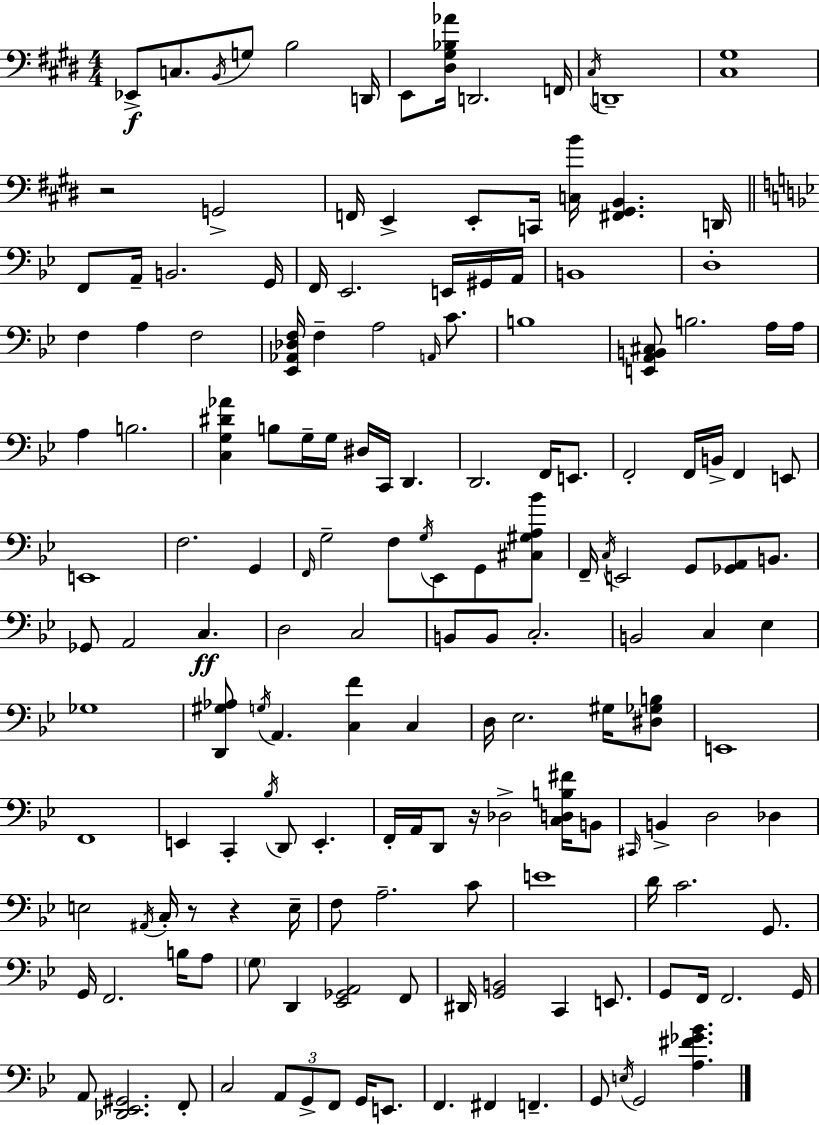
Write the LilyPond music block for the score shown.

{
  \clef bass
  \numericTimeSignature
  \time 4/4
  \key e \major
  ees,8->\f c8. \acciaccatura { b,16 } g8 b2 d,16 | e,8 <dis gis bes aes'>16 d,2. f,16 | \acciaccatura { cis16 } d,1-- | <cis gis>1 | \break r2 g,2-> | f,16 e,4-> e,8-. c,16 <c b'>16 <fis, gis, b,>4. d,16 | \bar "||" \break \key bes \major f,8 a,16-- b,2. g,16 | f,16 ees,2. e,16 gis,16 a,16 | b,1 | d1-. | \break f4 a4 f2 | <ees, aes, des f>16 f4-- a2 \grace { a,16 } c'8. | b1 | <e, a, b, cis>8 b2. a16 a16 | \break a4 b2. | <c g dis' aes'>4 b8 g16-- g16 dis16 c,16 d,4. | d,2. f,16 e,8. | f,2-. f,16 b,16-> f,4 e,8 | \break e,1 | f2. g,4 | \grace { f,16 } g2-- f8 \acciaccatura { g16 } ees,8 g,8 <cis gis a bes'>8 | f,16-- \acciaccatura { c16 } e,2 g,8 <ges, a,>8 b,8. | \break ges,8 a,2 c4.\ff | d2 c2 | b,8 b,8 c2.-. | b,2 c4 ees4 | \break ges1 | <d, gis aes>8 \acciaccatura { g16 } a,4. <c f'>4 c4 | d16 ees2. gis16 <dis ges b>8 | e,1 | \break f,1 | e,4 c,4-. \acciaccatura { bes16 } d,8 e,4.-. | f,16-. a,16 d,8 r16 des2-> <c d b fis'>16 b,8 | \grace { cis,16 } b,4-> d2 des4 | \break e2 \acciaccatura { ais,16 } c16-. r8 r4 e16-- | f8 a2.-- c'8 | e'1 | d'16 c'2. g,8. | \break g,16 f,2. b16 a8 | \parenthesize g8 d,4 <ees, ges, a,>2 f,8 | dis,16 <g, b,>2 c,4 e,8. | g,8 f,16 f,2. g,16 | \break a,8 <des, ees, gis,>2. f,8-. | c2 \tuplet 3/2 { a,8 g,8-> f,8 } g,16 e,8. | f,4. fis,4 f,4.-- | g,8 \acciaccatura { e16 } g,2 <a fis' ges' bes'>4. | \break \bar "|."
}